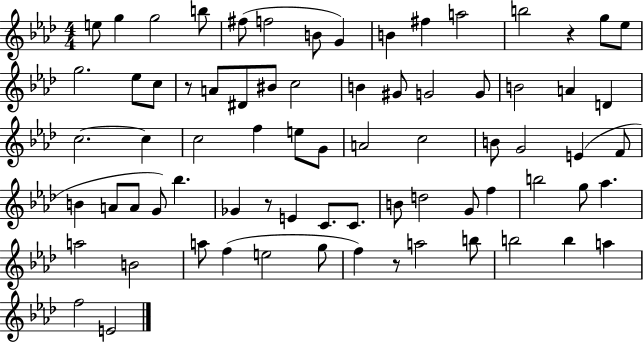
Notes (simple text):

E5/e G5/q G5/h B5/e F#5/e F5/h B4/e G4/q B4/q F#5/q A5/h B5/h R/q G5/e Eb5/e G5/h. Eb5/e C5/e R/e A4/e D#4/e B#4/e C5/h B4/q G#4/e G4/h G4/e B4/h A4/q D4/q C5/h. C5/q C5/h F5/q E5/e G4/e A4/h C5/h B4/e G4/h E4/q F4/e B4/q A4/e A4/e G4/e Bb5/q. Gb4/q R/e E4/q C4/e. C4/e. B4/e D5/h G4/e F5/q B5/h G5/e Ab5/q. A5/h B4/h A5/e F5/q E5/h G5/e F5/q R/e A5/h B5/e B5/h B5/q A5/q F5/h E4/h